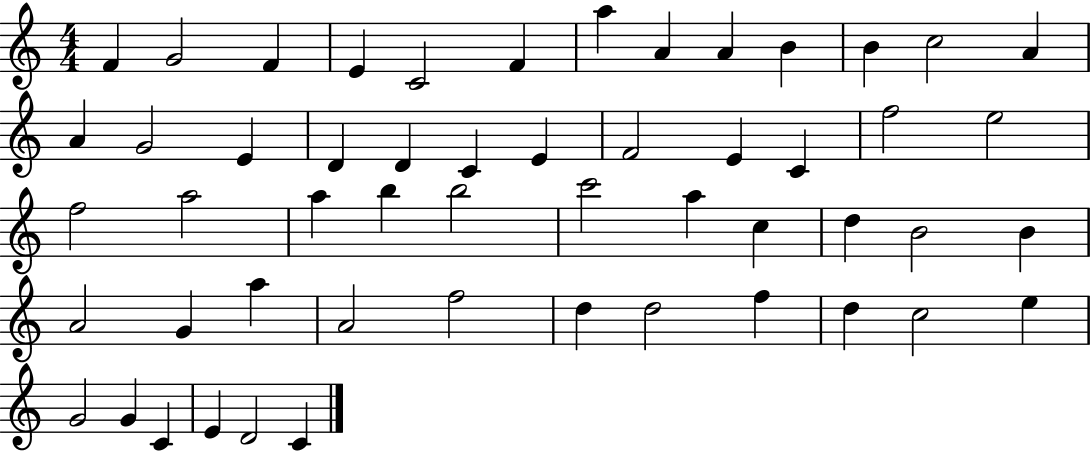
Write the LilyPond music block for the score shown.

{
  \clef treble
  \numericTimeSignature
  \time 4/4
  \key c \major
  f'4 g'2 f'4 | e'4 c'2 f'4 | a''4 a'4 a'4 b'4 | b'4 c''2 a'4 | \break a'4 g'2 e'4 | d'4 d'4 c'4 e'4 | f'2 e'4 c'4 | f''2 e''2 | \break f''2 a''2 | a''4 b''4 b''2 | c'''2 a''4 c''4 | d''4 b'2 b'4 | \break a'2 g'4 a''4 | a'2 f''2 | d''4 d''2 f''4 | d''4 c''2 e''4 | \break g'2 g'4 c'4 | e'4 d'2 c'4 | \bar "|."
}